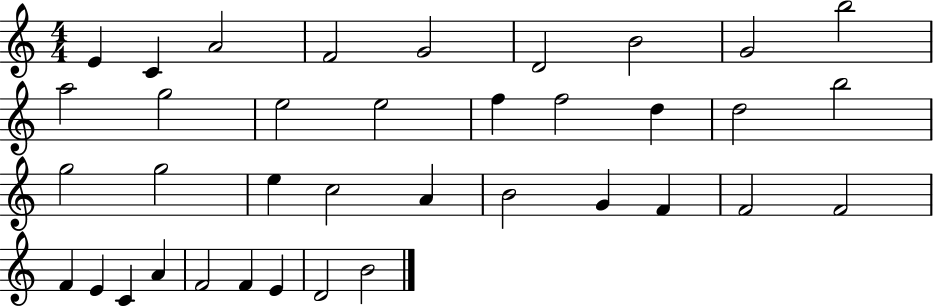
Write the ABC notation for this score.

X:1
T:
M:4/4
L:1/8
K:C
E2 C2 A4 | F4 G4 | D4 B4 | G4 b4 |
a4 g4 | e4 e4 | f2 f4 d2 | d4 b4 |
g4 g4 | e2 c4 A2 | B4 G2 F2 | F4 F4 |
F2 E2 C2 A2 | F4 F2 E2 | D4 B4 |]